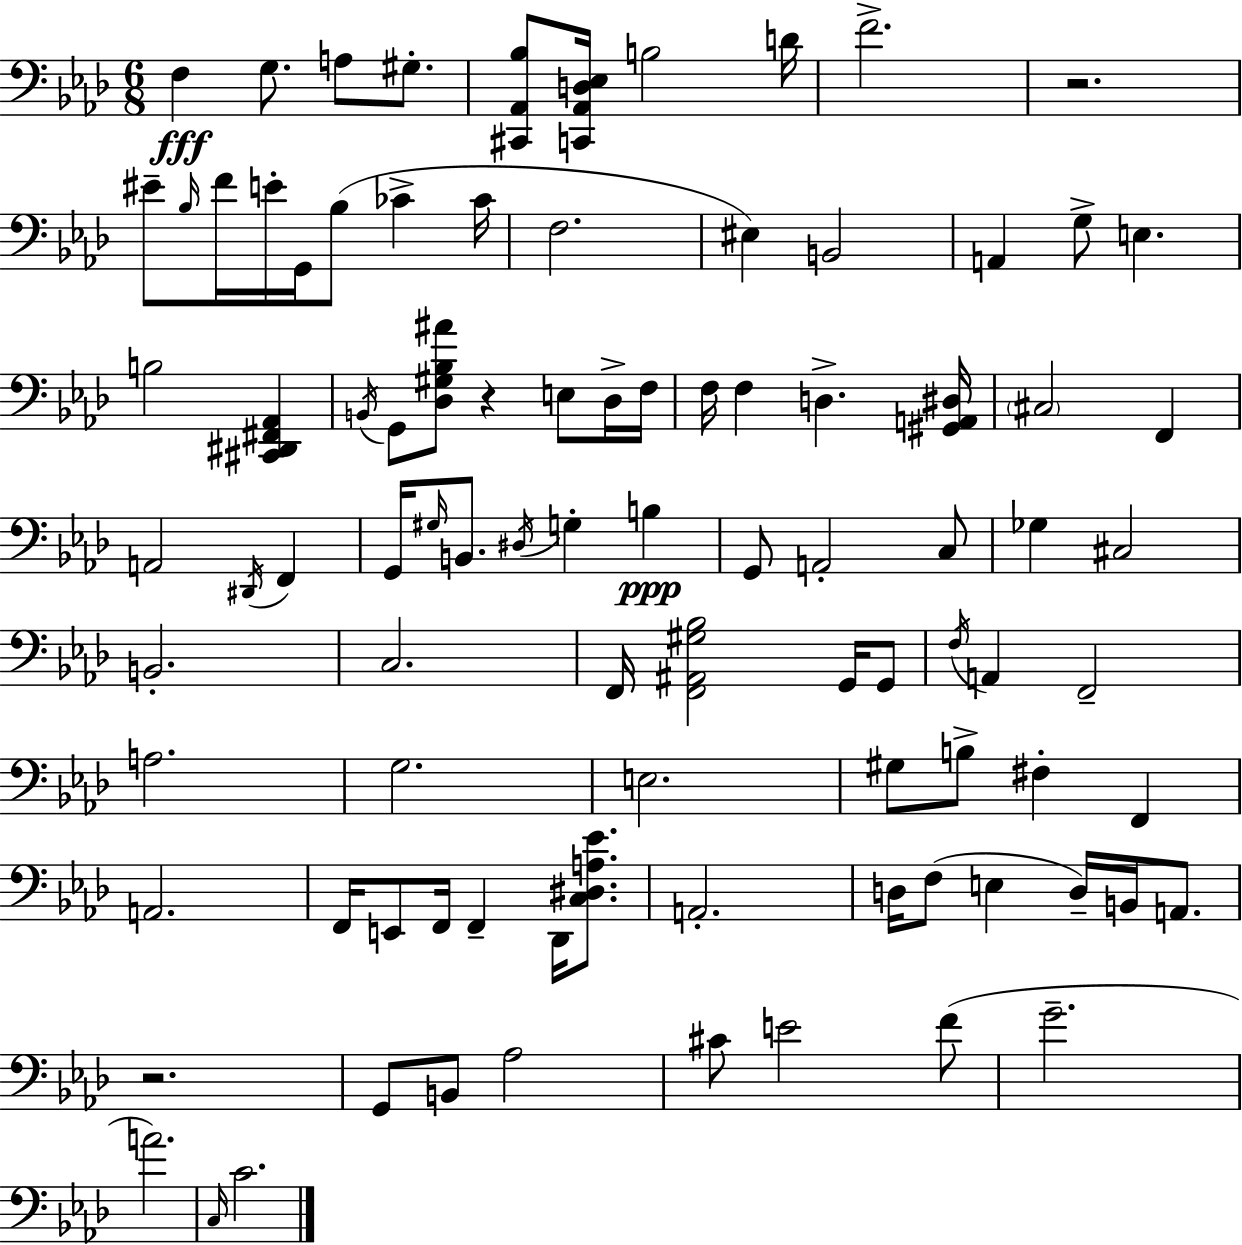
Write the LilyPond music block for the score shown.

{
  \clef bass
  \numericTimeSignature
  \time 6/8
  \key aes \major
  f4\fff g8. a8 gis8.-. | <cis, aes, bes>8 <c, aes, d ees>16 b2 d'16 | f'2.-> | r2. | \break eis'8-- \grace { bes16 } f'16 e'16-. g,16 bes8( ces'4-> ces'16 | f2. | eis4) b,2 | a,4 g8-> e4. | \break b2 <cis, dis, fis, aes,>4 | \acciaccatura { b,16 } g,8 <des gis bes ais'>8 r4 e8 des16-> f16 | f16 f4 d4.-> <gis, a, dis>16 | \parenthesize cis2 f,4 | \break a,2 \acciaccatura { dis,16 } f,4 | g,16 \grace { gis16 } b,8. \acciaccatura { dis16 } g4-. b4\ppp | g,8 a,2-. c8 | ges4 cis2 | \break b,2.-. | c2. | f,16 <f, ais, gis bes>2 g,16 g,8 | \acciaccatura { f16 } a,4 f,2-- | \break a2. | g2. | e2. | gis8 b8-> fis4-. f,4 | \break a,2. | f,16 e,8 f,16 f,4-- des,16 <c dis a ees'>8. | a,2.-. | d16 f8( e4 d16--) b,16 a,8. | \break r2. | g,8 b,8 aes2 | cis'8 e'2 f'8( | g'2.-- | \break a'2.) | \grace { c16 } c'2. | \bar "|."
}